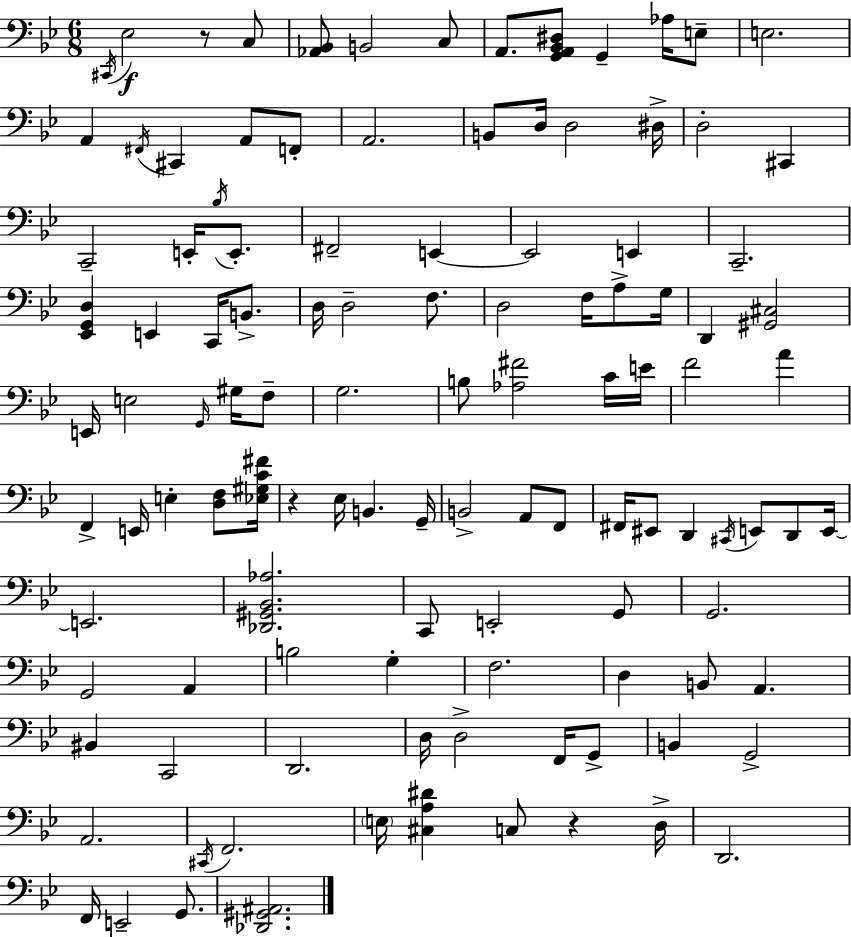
{
  \clef bass
  \numericTimeSignature
  \time 6/8
  \key bes \major
  \acciaccatura { cis,16 }\f ees2 r8 c8 | <aes, bes,>8 b,2 c8 | a,8. <g, a, bes, dis>8 g,4-- aes16 e8-- | e2. | \break a,4 \acciaccatura { fis,16 } cis,4 a,8 f,8-. | a,2. | b,8 d16 d2 dis16-> | d2-. cis,4 | \break c,2-- e,16-. \acciaccatura { bes16 } e,8.-. | fis,2-- e,4~ | e,2 e,4 | c,2.-- | \break <ees, g, d>4 e,4 c,16 b,8.-> | d16 d2-- f8. | d2 f16 a8-> g16 | d,4 <gis, cis>2 | \break e,16 e2 \grace { g,16 } gis16 f8-- | g2. | b8 <aes fis'>2 c'16 e'16 | f'2 a'4 | \break f,4-> e,16 e4-. <d f>8 <ees gis c' fis'>16 | r4 ees16 b,4. g,16-- | b,2-> a,8 f,8 | fis,16 eis,8 d,4 \acciaccatura { cis,16 } e,8 d,8 e,16~ | \break e,2. | <des, gis, bes, aes>2. | c,8 e,2-. g,8 | g,2. | \break g,2 a,4 | b2 g4-. | f2. | d4 b,8 a,4. | \break bis,4 c,2 | d,2. | d16 d2-> f,16 g,8-> | b,4 g,2-> | \break a,2. | \acciaccatura { cis,16 } f,2. | \parenthesize e16 <cis a dis'>4 c8 r4 d16-> | d,2. | \break f,16 e,2-- g,8. | <des, gis, ais,>2. | \bar "|."
}